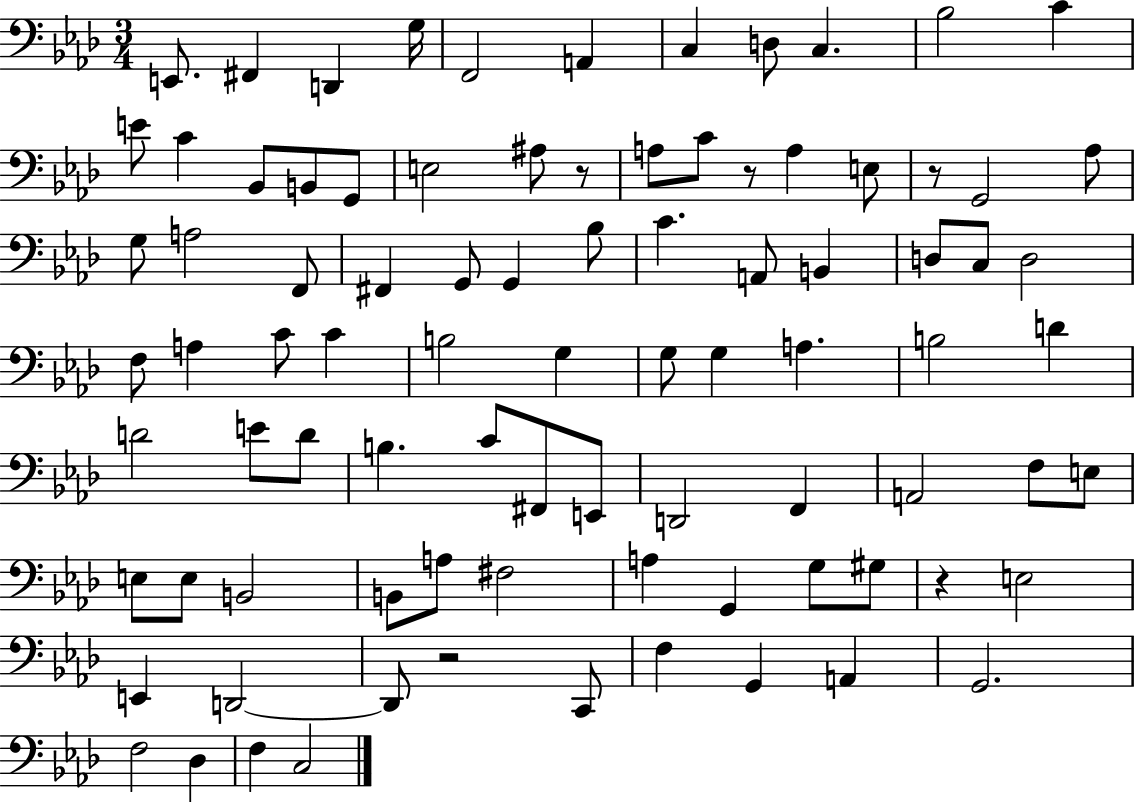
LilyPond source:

{
  \clef bass
  \numericTimeSignature
  \time 3/4
  \key aes \major
  e,8. fis,4 d,4 g16 | f,2 a,4 | c4 d8 c4. | bes2 c'4 | \break e'8 c'4 bes,8 b,8 g,8 | e2 ais8 r8 | a8 c'8 r8 a4 e8 | r8 g,2 aes8 | \break g8 a2 f,8 | fis,4 g,8 g,4 bes8 | c'4. a,8 b,4 | d8 c8 d2 | \break f8 a4 c'8 c'4 | b2 g4 | g8 g4 a4. | b2 d'4 | \break d'2 e'8 d'8 | b4. c'8 fis,8 e,8 | d,2 f,4 | a,2 f8 e8 | \break e8 e8 b,2 | b,8 a8 fis2 | a4 g,4 g8 gis8 | r4 e2 | \break e,4 d,2~ | d,8 r2 c,8 | f4 g,4 a,4 | g,2. | \break f2 des4 | f4 c2 | \bar "|."
}